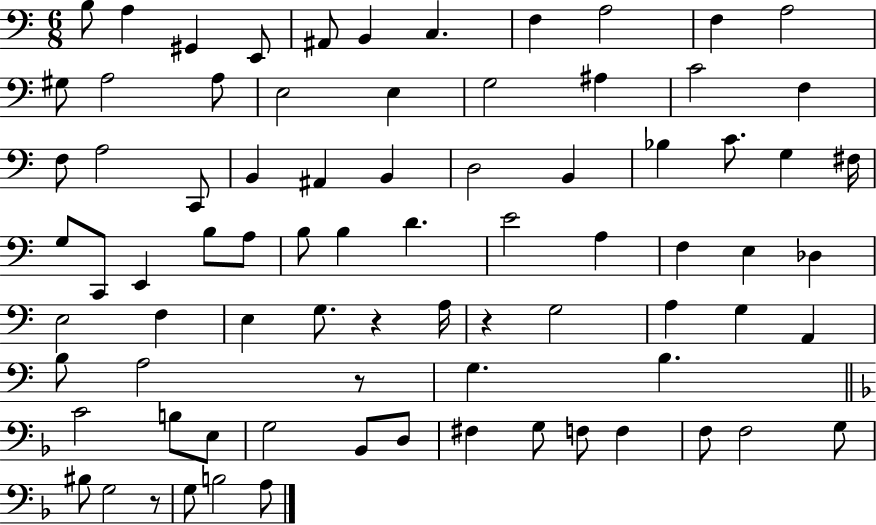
{
  \clef bass
  \numericTimeSignature
  \time 6/8
  \key c \major
  b8 a4 gis,4 e,8 | ais,8 b,4 c4. | f4 a2 | f4 a2 | \break gis8 a2 a8 | e2 e4 | g2 ais4 | c'2 f4 | \break f8 a2 c,8 | b,4 ais,4 b,4 | d2 b,4 | bes4 c'8. g4 fis16 | \break g8 c,8 e,4 b8 a8 | b8 b4 d'4. | e'2 a4 | f4 e4 des4 | \break e2 f4 | e4 g8. r4 a16 | r4 g2 | a4 g4 a,4 | \break b8 a2 r8 | g4. b4. | \bar "||" \break \key f \major c'2 b8 e8 | g2 bes,8 d8 | fis4 g8 f8 f4 | f8 f2 g8 | \break bis8 g2 r8 | g8 b2 a8 | \bar "|."
}